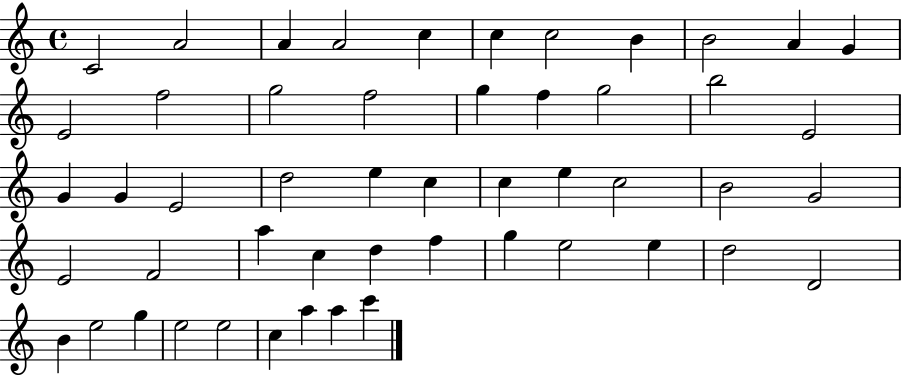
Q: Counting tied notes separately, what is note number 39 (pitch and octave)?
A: E5